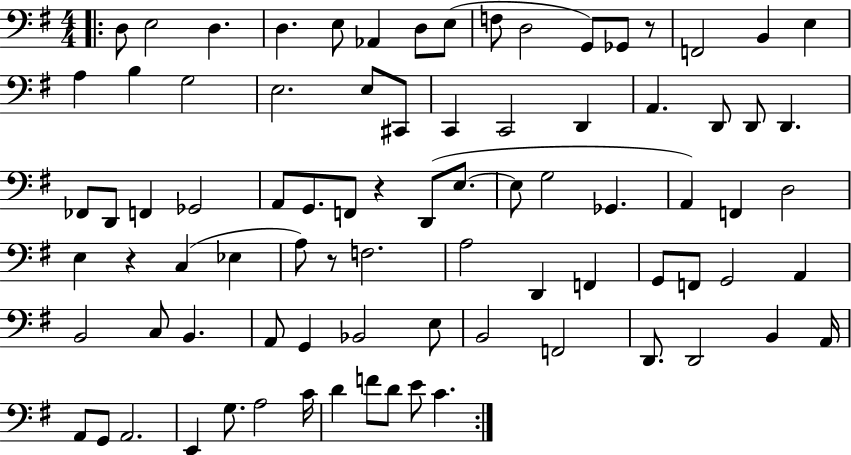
{
  \clef bass
  \numericTimeSignature
  \time 4/4
  \key g \major
  \repeat volta 2 { \bar ".|:" d8 e2 d4. | d4. e8 aes,4 d8 e8( | f8 d2 g,8) ges,8 r8 | f,2 b,4 e4 | \break a4 b4 g2 | e2. e8 cis,8 | c,4 c,2 d,4 | a,4. d,8 d,8 d,4. | \break fes,8 d,8 f,4 ges,2 | a,8 g,8. f,8 r4 d,8( e8.~ | e8 g2 ges,4. | a,4) f,4 d2 | \break e4 r4 c4( ees4 | a8) r8 f2. | a2 d,4 f,4 | g,8 f,8 g,2 a,4 | \break b,2 c8 b,4. | a,8 g,4 bes,2 e8 | b,2 f,2 | d,8. d,2 b,4 a,16 | \break a,8 g,8 a,2. | e,4 g8. a2 c'16 | d'4 f'8 d'8 e'8 c'4. | }
}